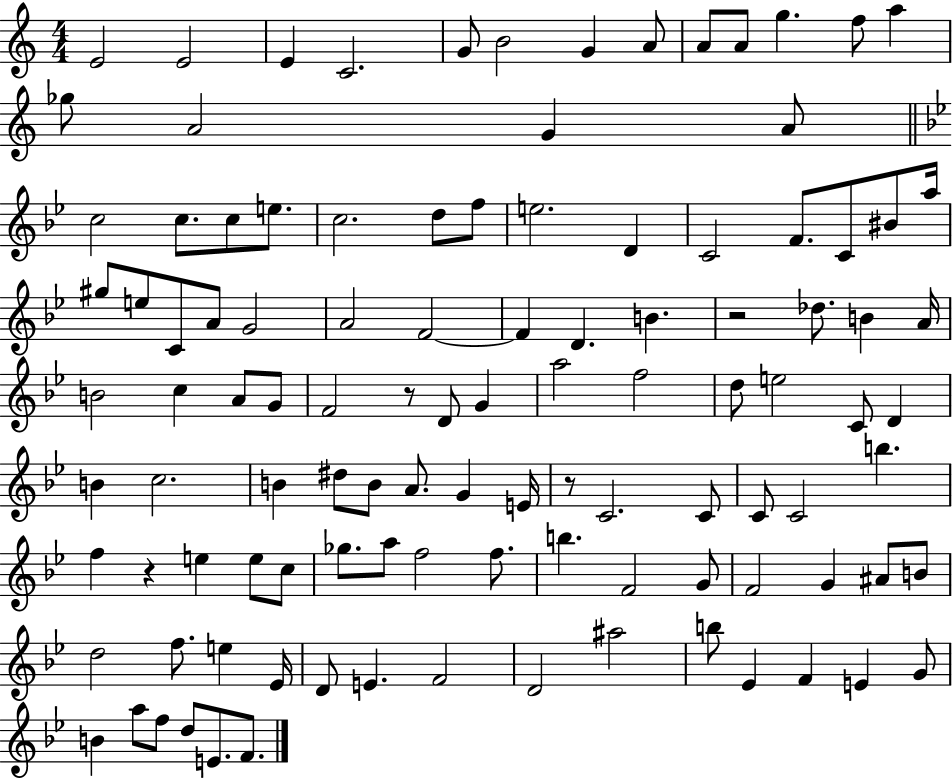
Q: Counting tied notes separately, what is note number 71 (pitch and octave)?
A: F5